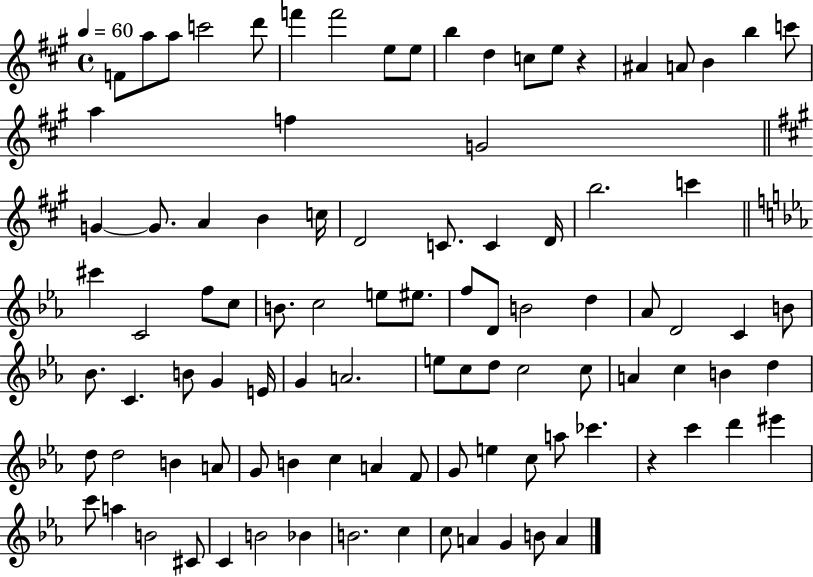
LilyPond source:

{
  \clef treble
  \time 4/4
  \defaultTimeSignature
  \key a \major
  \tempo 4 = 60
  f'8 a''8 a''8 c'''2 d'''8 | f'''4 f'''2 e''8 e''8 | b''4 d''4 c''8 e''8 r4 | ais'4 a'8 b'4 b''4 c'''8 | \break a''4 f''4 g'2 | \bar "||" \break \key a \major g'4~ g'8. a'4 b'4 c''16 | d'2 c'8. c'4 d'16 | b''2. c'''4 | \bar "||" \break \key ees \major cis'''4 c'2 f''8 c''8 | b'8. c''2 e''8 eis''8. | f''8 d'8 b'2 d''4 | aes'8 d'2 c'4 b'8 | \break bes'8. c'4. b'8 g'4 e'16 | g'4 a'2. | e''8 c''8 d''8 c''2 c''8 | a'4 c''4 b'4 d''4 | \break d''8 d''2 b'4 a'8 | g'8 b'4 c''4 a'4 f'8 | g'8 e''4 c''8 a''8 ces'''4. | r4 c'''4 d'''4 eis'''4 | \break c'''8 a''4 b'2 cis'8 | c'4 b'2 bes'4 | b'2. c''4 | c''8 a'4 g'4 b'8 a'4 | \break \bar "|."
}